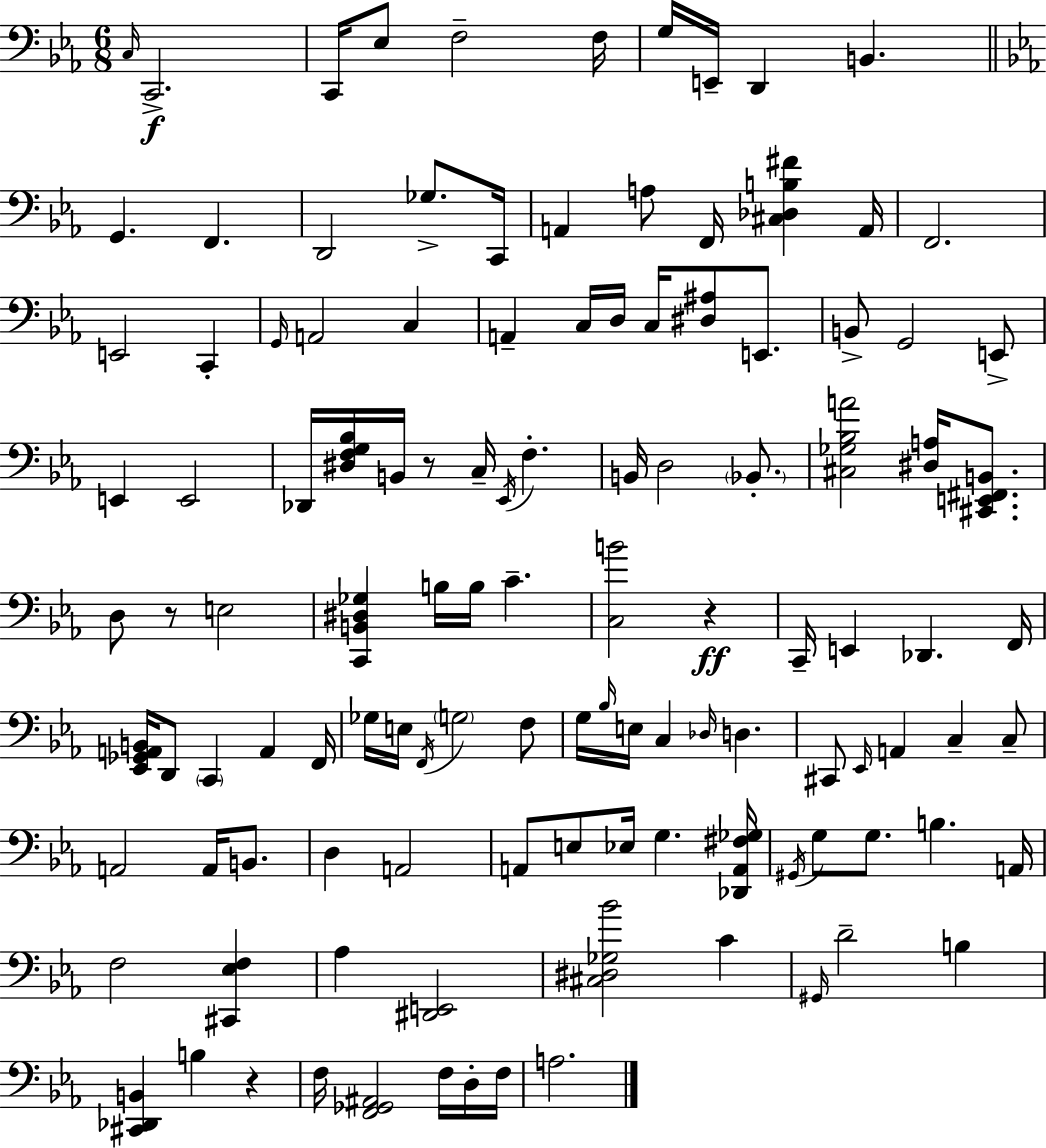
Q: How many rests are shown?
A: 4